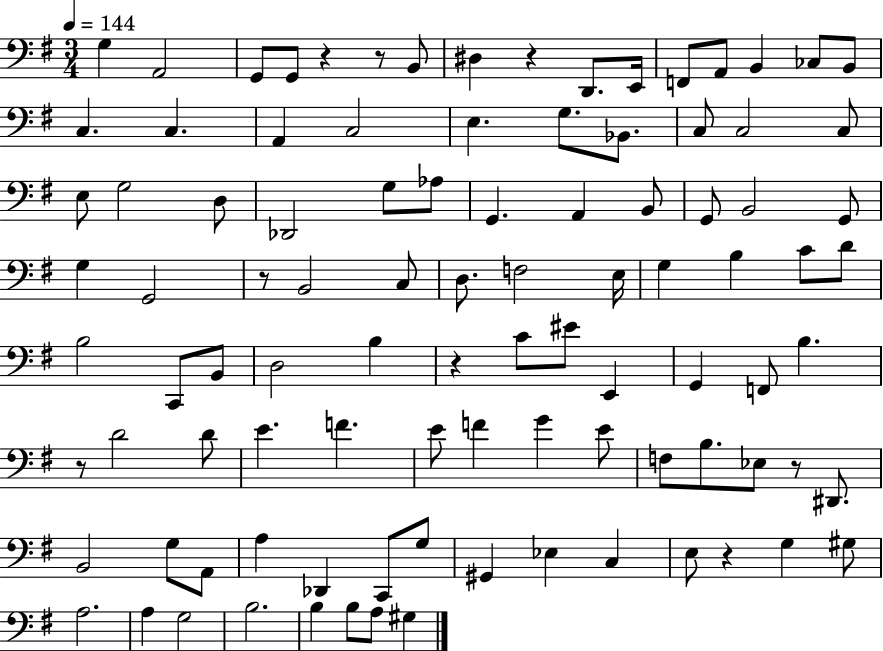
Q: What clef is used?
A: bass